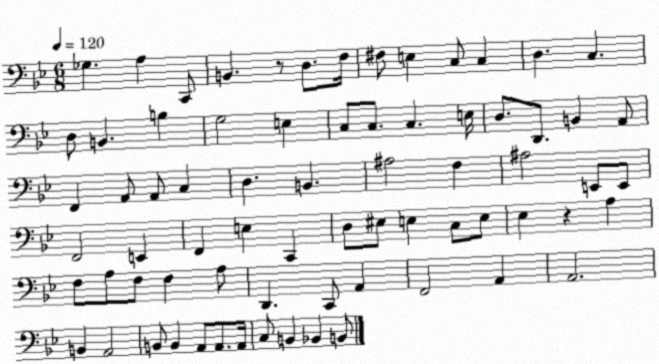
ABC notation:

X:1
T:
M:6/8
L:1/8
Q:1/4=120
K:Bb clef=bass
_G,3 A,2 C,, | =B,,3 z D,3/2 F,/2 | ^F, =E,2 C, C,2 | D,3 C,3 |
D, =B,,3 =B,2 | G,4 =E,2 | C, C,3/2 C,3 =E,/2 | D,3/2 D,,3/2 =B,,2 A,, |
F,,2 A,, A,, C,2 | D,3 =B,,3 | ^A,4 F,2 | ^A,4 =E,, =E,, |
F,,4 =E,,2 | F,,2 =E,2 C,,2 | D, ^E, =E,2 C, =E, | E,2 z2 A,2 |
F, A, F, F,2 A, | D,,3 C,, A,,2 | F,,4 A,,2 | A,,6 |
=B,,2 A,,4 | =B,, =B,,2 A,, A,,3/2 A,,/2 | C, =B,,2 _B,,2 =B,, |]